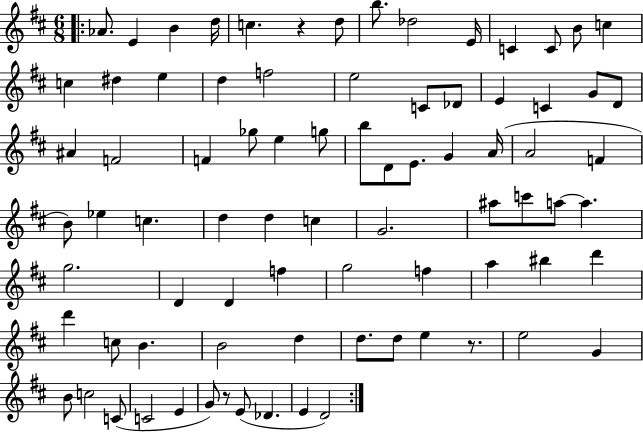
Ab4/e. E4/q B4/q D5/s C5/q. R/q D5/e B5/e. Db5/h E4/s C4/q C4/e B4/e C5/q C5/q D#5/q E5/q D5/q F5/h E5/h C4/e Db4/e E4/q C4/q G4/e D4/e A#4/q F4/h F4/q Gb5/e E5/q G5/e B5/e D4/e E4/e. G4/q A4/s A4/h F4/q B4/e Eb5/q C5/q. D5/q D5/q C5/q G4/h. A#5/e C6/e A5/e A5/q. G5/h. D4/q D4/q F5/q G5/h F5/q A5/q B#5/q D6/q D6/q C5/e B4/q. B4/h D5/q D5/e. D5/e E5/q R/e. E5/h G4/q B4/e C5/h C4/e C4/h E4/q G4/e R/e E4/e Db4/q. E4/q D4/h